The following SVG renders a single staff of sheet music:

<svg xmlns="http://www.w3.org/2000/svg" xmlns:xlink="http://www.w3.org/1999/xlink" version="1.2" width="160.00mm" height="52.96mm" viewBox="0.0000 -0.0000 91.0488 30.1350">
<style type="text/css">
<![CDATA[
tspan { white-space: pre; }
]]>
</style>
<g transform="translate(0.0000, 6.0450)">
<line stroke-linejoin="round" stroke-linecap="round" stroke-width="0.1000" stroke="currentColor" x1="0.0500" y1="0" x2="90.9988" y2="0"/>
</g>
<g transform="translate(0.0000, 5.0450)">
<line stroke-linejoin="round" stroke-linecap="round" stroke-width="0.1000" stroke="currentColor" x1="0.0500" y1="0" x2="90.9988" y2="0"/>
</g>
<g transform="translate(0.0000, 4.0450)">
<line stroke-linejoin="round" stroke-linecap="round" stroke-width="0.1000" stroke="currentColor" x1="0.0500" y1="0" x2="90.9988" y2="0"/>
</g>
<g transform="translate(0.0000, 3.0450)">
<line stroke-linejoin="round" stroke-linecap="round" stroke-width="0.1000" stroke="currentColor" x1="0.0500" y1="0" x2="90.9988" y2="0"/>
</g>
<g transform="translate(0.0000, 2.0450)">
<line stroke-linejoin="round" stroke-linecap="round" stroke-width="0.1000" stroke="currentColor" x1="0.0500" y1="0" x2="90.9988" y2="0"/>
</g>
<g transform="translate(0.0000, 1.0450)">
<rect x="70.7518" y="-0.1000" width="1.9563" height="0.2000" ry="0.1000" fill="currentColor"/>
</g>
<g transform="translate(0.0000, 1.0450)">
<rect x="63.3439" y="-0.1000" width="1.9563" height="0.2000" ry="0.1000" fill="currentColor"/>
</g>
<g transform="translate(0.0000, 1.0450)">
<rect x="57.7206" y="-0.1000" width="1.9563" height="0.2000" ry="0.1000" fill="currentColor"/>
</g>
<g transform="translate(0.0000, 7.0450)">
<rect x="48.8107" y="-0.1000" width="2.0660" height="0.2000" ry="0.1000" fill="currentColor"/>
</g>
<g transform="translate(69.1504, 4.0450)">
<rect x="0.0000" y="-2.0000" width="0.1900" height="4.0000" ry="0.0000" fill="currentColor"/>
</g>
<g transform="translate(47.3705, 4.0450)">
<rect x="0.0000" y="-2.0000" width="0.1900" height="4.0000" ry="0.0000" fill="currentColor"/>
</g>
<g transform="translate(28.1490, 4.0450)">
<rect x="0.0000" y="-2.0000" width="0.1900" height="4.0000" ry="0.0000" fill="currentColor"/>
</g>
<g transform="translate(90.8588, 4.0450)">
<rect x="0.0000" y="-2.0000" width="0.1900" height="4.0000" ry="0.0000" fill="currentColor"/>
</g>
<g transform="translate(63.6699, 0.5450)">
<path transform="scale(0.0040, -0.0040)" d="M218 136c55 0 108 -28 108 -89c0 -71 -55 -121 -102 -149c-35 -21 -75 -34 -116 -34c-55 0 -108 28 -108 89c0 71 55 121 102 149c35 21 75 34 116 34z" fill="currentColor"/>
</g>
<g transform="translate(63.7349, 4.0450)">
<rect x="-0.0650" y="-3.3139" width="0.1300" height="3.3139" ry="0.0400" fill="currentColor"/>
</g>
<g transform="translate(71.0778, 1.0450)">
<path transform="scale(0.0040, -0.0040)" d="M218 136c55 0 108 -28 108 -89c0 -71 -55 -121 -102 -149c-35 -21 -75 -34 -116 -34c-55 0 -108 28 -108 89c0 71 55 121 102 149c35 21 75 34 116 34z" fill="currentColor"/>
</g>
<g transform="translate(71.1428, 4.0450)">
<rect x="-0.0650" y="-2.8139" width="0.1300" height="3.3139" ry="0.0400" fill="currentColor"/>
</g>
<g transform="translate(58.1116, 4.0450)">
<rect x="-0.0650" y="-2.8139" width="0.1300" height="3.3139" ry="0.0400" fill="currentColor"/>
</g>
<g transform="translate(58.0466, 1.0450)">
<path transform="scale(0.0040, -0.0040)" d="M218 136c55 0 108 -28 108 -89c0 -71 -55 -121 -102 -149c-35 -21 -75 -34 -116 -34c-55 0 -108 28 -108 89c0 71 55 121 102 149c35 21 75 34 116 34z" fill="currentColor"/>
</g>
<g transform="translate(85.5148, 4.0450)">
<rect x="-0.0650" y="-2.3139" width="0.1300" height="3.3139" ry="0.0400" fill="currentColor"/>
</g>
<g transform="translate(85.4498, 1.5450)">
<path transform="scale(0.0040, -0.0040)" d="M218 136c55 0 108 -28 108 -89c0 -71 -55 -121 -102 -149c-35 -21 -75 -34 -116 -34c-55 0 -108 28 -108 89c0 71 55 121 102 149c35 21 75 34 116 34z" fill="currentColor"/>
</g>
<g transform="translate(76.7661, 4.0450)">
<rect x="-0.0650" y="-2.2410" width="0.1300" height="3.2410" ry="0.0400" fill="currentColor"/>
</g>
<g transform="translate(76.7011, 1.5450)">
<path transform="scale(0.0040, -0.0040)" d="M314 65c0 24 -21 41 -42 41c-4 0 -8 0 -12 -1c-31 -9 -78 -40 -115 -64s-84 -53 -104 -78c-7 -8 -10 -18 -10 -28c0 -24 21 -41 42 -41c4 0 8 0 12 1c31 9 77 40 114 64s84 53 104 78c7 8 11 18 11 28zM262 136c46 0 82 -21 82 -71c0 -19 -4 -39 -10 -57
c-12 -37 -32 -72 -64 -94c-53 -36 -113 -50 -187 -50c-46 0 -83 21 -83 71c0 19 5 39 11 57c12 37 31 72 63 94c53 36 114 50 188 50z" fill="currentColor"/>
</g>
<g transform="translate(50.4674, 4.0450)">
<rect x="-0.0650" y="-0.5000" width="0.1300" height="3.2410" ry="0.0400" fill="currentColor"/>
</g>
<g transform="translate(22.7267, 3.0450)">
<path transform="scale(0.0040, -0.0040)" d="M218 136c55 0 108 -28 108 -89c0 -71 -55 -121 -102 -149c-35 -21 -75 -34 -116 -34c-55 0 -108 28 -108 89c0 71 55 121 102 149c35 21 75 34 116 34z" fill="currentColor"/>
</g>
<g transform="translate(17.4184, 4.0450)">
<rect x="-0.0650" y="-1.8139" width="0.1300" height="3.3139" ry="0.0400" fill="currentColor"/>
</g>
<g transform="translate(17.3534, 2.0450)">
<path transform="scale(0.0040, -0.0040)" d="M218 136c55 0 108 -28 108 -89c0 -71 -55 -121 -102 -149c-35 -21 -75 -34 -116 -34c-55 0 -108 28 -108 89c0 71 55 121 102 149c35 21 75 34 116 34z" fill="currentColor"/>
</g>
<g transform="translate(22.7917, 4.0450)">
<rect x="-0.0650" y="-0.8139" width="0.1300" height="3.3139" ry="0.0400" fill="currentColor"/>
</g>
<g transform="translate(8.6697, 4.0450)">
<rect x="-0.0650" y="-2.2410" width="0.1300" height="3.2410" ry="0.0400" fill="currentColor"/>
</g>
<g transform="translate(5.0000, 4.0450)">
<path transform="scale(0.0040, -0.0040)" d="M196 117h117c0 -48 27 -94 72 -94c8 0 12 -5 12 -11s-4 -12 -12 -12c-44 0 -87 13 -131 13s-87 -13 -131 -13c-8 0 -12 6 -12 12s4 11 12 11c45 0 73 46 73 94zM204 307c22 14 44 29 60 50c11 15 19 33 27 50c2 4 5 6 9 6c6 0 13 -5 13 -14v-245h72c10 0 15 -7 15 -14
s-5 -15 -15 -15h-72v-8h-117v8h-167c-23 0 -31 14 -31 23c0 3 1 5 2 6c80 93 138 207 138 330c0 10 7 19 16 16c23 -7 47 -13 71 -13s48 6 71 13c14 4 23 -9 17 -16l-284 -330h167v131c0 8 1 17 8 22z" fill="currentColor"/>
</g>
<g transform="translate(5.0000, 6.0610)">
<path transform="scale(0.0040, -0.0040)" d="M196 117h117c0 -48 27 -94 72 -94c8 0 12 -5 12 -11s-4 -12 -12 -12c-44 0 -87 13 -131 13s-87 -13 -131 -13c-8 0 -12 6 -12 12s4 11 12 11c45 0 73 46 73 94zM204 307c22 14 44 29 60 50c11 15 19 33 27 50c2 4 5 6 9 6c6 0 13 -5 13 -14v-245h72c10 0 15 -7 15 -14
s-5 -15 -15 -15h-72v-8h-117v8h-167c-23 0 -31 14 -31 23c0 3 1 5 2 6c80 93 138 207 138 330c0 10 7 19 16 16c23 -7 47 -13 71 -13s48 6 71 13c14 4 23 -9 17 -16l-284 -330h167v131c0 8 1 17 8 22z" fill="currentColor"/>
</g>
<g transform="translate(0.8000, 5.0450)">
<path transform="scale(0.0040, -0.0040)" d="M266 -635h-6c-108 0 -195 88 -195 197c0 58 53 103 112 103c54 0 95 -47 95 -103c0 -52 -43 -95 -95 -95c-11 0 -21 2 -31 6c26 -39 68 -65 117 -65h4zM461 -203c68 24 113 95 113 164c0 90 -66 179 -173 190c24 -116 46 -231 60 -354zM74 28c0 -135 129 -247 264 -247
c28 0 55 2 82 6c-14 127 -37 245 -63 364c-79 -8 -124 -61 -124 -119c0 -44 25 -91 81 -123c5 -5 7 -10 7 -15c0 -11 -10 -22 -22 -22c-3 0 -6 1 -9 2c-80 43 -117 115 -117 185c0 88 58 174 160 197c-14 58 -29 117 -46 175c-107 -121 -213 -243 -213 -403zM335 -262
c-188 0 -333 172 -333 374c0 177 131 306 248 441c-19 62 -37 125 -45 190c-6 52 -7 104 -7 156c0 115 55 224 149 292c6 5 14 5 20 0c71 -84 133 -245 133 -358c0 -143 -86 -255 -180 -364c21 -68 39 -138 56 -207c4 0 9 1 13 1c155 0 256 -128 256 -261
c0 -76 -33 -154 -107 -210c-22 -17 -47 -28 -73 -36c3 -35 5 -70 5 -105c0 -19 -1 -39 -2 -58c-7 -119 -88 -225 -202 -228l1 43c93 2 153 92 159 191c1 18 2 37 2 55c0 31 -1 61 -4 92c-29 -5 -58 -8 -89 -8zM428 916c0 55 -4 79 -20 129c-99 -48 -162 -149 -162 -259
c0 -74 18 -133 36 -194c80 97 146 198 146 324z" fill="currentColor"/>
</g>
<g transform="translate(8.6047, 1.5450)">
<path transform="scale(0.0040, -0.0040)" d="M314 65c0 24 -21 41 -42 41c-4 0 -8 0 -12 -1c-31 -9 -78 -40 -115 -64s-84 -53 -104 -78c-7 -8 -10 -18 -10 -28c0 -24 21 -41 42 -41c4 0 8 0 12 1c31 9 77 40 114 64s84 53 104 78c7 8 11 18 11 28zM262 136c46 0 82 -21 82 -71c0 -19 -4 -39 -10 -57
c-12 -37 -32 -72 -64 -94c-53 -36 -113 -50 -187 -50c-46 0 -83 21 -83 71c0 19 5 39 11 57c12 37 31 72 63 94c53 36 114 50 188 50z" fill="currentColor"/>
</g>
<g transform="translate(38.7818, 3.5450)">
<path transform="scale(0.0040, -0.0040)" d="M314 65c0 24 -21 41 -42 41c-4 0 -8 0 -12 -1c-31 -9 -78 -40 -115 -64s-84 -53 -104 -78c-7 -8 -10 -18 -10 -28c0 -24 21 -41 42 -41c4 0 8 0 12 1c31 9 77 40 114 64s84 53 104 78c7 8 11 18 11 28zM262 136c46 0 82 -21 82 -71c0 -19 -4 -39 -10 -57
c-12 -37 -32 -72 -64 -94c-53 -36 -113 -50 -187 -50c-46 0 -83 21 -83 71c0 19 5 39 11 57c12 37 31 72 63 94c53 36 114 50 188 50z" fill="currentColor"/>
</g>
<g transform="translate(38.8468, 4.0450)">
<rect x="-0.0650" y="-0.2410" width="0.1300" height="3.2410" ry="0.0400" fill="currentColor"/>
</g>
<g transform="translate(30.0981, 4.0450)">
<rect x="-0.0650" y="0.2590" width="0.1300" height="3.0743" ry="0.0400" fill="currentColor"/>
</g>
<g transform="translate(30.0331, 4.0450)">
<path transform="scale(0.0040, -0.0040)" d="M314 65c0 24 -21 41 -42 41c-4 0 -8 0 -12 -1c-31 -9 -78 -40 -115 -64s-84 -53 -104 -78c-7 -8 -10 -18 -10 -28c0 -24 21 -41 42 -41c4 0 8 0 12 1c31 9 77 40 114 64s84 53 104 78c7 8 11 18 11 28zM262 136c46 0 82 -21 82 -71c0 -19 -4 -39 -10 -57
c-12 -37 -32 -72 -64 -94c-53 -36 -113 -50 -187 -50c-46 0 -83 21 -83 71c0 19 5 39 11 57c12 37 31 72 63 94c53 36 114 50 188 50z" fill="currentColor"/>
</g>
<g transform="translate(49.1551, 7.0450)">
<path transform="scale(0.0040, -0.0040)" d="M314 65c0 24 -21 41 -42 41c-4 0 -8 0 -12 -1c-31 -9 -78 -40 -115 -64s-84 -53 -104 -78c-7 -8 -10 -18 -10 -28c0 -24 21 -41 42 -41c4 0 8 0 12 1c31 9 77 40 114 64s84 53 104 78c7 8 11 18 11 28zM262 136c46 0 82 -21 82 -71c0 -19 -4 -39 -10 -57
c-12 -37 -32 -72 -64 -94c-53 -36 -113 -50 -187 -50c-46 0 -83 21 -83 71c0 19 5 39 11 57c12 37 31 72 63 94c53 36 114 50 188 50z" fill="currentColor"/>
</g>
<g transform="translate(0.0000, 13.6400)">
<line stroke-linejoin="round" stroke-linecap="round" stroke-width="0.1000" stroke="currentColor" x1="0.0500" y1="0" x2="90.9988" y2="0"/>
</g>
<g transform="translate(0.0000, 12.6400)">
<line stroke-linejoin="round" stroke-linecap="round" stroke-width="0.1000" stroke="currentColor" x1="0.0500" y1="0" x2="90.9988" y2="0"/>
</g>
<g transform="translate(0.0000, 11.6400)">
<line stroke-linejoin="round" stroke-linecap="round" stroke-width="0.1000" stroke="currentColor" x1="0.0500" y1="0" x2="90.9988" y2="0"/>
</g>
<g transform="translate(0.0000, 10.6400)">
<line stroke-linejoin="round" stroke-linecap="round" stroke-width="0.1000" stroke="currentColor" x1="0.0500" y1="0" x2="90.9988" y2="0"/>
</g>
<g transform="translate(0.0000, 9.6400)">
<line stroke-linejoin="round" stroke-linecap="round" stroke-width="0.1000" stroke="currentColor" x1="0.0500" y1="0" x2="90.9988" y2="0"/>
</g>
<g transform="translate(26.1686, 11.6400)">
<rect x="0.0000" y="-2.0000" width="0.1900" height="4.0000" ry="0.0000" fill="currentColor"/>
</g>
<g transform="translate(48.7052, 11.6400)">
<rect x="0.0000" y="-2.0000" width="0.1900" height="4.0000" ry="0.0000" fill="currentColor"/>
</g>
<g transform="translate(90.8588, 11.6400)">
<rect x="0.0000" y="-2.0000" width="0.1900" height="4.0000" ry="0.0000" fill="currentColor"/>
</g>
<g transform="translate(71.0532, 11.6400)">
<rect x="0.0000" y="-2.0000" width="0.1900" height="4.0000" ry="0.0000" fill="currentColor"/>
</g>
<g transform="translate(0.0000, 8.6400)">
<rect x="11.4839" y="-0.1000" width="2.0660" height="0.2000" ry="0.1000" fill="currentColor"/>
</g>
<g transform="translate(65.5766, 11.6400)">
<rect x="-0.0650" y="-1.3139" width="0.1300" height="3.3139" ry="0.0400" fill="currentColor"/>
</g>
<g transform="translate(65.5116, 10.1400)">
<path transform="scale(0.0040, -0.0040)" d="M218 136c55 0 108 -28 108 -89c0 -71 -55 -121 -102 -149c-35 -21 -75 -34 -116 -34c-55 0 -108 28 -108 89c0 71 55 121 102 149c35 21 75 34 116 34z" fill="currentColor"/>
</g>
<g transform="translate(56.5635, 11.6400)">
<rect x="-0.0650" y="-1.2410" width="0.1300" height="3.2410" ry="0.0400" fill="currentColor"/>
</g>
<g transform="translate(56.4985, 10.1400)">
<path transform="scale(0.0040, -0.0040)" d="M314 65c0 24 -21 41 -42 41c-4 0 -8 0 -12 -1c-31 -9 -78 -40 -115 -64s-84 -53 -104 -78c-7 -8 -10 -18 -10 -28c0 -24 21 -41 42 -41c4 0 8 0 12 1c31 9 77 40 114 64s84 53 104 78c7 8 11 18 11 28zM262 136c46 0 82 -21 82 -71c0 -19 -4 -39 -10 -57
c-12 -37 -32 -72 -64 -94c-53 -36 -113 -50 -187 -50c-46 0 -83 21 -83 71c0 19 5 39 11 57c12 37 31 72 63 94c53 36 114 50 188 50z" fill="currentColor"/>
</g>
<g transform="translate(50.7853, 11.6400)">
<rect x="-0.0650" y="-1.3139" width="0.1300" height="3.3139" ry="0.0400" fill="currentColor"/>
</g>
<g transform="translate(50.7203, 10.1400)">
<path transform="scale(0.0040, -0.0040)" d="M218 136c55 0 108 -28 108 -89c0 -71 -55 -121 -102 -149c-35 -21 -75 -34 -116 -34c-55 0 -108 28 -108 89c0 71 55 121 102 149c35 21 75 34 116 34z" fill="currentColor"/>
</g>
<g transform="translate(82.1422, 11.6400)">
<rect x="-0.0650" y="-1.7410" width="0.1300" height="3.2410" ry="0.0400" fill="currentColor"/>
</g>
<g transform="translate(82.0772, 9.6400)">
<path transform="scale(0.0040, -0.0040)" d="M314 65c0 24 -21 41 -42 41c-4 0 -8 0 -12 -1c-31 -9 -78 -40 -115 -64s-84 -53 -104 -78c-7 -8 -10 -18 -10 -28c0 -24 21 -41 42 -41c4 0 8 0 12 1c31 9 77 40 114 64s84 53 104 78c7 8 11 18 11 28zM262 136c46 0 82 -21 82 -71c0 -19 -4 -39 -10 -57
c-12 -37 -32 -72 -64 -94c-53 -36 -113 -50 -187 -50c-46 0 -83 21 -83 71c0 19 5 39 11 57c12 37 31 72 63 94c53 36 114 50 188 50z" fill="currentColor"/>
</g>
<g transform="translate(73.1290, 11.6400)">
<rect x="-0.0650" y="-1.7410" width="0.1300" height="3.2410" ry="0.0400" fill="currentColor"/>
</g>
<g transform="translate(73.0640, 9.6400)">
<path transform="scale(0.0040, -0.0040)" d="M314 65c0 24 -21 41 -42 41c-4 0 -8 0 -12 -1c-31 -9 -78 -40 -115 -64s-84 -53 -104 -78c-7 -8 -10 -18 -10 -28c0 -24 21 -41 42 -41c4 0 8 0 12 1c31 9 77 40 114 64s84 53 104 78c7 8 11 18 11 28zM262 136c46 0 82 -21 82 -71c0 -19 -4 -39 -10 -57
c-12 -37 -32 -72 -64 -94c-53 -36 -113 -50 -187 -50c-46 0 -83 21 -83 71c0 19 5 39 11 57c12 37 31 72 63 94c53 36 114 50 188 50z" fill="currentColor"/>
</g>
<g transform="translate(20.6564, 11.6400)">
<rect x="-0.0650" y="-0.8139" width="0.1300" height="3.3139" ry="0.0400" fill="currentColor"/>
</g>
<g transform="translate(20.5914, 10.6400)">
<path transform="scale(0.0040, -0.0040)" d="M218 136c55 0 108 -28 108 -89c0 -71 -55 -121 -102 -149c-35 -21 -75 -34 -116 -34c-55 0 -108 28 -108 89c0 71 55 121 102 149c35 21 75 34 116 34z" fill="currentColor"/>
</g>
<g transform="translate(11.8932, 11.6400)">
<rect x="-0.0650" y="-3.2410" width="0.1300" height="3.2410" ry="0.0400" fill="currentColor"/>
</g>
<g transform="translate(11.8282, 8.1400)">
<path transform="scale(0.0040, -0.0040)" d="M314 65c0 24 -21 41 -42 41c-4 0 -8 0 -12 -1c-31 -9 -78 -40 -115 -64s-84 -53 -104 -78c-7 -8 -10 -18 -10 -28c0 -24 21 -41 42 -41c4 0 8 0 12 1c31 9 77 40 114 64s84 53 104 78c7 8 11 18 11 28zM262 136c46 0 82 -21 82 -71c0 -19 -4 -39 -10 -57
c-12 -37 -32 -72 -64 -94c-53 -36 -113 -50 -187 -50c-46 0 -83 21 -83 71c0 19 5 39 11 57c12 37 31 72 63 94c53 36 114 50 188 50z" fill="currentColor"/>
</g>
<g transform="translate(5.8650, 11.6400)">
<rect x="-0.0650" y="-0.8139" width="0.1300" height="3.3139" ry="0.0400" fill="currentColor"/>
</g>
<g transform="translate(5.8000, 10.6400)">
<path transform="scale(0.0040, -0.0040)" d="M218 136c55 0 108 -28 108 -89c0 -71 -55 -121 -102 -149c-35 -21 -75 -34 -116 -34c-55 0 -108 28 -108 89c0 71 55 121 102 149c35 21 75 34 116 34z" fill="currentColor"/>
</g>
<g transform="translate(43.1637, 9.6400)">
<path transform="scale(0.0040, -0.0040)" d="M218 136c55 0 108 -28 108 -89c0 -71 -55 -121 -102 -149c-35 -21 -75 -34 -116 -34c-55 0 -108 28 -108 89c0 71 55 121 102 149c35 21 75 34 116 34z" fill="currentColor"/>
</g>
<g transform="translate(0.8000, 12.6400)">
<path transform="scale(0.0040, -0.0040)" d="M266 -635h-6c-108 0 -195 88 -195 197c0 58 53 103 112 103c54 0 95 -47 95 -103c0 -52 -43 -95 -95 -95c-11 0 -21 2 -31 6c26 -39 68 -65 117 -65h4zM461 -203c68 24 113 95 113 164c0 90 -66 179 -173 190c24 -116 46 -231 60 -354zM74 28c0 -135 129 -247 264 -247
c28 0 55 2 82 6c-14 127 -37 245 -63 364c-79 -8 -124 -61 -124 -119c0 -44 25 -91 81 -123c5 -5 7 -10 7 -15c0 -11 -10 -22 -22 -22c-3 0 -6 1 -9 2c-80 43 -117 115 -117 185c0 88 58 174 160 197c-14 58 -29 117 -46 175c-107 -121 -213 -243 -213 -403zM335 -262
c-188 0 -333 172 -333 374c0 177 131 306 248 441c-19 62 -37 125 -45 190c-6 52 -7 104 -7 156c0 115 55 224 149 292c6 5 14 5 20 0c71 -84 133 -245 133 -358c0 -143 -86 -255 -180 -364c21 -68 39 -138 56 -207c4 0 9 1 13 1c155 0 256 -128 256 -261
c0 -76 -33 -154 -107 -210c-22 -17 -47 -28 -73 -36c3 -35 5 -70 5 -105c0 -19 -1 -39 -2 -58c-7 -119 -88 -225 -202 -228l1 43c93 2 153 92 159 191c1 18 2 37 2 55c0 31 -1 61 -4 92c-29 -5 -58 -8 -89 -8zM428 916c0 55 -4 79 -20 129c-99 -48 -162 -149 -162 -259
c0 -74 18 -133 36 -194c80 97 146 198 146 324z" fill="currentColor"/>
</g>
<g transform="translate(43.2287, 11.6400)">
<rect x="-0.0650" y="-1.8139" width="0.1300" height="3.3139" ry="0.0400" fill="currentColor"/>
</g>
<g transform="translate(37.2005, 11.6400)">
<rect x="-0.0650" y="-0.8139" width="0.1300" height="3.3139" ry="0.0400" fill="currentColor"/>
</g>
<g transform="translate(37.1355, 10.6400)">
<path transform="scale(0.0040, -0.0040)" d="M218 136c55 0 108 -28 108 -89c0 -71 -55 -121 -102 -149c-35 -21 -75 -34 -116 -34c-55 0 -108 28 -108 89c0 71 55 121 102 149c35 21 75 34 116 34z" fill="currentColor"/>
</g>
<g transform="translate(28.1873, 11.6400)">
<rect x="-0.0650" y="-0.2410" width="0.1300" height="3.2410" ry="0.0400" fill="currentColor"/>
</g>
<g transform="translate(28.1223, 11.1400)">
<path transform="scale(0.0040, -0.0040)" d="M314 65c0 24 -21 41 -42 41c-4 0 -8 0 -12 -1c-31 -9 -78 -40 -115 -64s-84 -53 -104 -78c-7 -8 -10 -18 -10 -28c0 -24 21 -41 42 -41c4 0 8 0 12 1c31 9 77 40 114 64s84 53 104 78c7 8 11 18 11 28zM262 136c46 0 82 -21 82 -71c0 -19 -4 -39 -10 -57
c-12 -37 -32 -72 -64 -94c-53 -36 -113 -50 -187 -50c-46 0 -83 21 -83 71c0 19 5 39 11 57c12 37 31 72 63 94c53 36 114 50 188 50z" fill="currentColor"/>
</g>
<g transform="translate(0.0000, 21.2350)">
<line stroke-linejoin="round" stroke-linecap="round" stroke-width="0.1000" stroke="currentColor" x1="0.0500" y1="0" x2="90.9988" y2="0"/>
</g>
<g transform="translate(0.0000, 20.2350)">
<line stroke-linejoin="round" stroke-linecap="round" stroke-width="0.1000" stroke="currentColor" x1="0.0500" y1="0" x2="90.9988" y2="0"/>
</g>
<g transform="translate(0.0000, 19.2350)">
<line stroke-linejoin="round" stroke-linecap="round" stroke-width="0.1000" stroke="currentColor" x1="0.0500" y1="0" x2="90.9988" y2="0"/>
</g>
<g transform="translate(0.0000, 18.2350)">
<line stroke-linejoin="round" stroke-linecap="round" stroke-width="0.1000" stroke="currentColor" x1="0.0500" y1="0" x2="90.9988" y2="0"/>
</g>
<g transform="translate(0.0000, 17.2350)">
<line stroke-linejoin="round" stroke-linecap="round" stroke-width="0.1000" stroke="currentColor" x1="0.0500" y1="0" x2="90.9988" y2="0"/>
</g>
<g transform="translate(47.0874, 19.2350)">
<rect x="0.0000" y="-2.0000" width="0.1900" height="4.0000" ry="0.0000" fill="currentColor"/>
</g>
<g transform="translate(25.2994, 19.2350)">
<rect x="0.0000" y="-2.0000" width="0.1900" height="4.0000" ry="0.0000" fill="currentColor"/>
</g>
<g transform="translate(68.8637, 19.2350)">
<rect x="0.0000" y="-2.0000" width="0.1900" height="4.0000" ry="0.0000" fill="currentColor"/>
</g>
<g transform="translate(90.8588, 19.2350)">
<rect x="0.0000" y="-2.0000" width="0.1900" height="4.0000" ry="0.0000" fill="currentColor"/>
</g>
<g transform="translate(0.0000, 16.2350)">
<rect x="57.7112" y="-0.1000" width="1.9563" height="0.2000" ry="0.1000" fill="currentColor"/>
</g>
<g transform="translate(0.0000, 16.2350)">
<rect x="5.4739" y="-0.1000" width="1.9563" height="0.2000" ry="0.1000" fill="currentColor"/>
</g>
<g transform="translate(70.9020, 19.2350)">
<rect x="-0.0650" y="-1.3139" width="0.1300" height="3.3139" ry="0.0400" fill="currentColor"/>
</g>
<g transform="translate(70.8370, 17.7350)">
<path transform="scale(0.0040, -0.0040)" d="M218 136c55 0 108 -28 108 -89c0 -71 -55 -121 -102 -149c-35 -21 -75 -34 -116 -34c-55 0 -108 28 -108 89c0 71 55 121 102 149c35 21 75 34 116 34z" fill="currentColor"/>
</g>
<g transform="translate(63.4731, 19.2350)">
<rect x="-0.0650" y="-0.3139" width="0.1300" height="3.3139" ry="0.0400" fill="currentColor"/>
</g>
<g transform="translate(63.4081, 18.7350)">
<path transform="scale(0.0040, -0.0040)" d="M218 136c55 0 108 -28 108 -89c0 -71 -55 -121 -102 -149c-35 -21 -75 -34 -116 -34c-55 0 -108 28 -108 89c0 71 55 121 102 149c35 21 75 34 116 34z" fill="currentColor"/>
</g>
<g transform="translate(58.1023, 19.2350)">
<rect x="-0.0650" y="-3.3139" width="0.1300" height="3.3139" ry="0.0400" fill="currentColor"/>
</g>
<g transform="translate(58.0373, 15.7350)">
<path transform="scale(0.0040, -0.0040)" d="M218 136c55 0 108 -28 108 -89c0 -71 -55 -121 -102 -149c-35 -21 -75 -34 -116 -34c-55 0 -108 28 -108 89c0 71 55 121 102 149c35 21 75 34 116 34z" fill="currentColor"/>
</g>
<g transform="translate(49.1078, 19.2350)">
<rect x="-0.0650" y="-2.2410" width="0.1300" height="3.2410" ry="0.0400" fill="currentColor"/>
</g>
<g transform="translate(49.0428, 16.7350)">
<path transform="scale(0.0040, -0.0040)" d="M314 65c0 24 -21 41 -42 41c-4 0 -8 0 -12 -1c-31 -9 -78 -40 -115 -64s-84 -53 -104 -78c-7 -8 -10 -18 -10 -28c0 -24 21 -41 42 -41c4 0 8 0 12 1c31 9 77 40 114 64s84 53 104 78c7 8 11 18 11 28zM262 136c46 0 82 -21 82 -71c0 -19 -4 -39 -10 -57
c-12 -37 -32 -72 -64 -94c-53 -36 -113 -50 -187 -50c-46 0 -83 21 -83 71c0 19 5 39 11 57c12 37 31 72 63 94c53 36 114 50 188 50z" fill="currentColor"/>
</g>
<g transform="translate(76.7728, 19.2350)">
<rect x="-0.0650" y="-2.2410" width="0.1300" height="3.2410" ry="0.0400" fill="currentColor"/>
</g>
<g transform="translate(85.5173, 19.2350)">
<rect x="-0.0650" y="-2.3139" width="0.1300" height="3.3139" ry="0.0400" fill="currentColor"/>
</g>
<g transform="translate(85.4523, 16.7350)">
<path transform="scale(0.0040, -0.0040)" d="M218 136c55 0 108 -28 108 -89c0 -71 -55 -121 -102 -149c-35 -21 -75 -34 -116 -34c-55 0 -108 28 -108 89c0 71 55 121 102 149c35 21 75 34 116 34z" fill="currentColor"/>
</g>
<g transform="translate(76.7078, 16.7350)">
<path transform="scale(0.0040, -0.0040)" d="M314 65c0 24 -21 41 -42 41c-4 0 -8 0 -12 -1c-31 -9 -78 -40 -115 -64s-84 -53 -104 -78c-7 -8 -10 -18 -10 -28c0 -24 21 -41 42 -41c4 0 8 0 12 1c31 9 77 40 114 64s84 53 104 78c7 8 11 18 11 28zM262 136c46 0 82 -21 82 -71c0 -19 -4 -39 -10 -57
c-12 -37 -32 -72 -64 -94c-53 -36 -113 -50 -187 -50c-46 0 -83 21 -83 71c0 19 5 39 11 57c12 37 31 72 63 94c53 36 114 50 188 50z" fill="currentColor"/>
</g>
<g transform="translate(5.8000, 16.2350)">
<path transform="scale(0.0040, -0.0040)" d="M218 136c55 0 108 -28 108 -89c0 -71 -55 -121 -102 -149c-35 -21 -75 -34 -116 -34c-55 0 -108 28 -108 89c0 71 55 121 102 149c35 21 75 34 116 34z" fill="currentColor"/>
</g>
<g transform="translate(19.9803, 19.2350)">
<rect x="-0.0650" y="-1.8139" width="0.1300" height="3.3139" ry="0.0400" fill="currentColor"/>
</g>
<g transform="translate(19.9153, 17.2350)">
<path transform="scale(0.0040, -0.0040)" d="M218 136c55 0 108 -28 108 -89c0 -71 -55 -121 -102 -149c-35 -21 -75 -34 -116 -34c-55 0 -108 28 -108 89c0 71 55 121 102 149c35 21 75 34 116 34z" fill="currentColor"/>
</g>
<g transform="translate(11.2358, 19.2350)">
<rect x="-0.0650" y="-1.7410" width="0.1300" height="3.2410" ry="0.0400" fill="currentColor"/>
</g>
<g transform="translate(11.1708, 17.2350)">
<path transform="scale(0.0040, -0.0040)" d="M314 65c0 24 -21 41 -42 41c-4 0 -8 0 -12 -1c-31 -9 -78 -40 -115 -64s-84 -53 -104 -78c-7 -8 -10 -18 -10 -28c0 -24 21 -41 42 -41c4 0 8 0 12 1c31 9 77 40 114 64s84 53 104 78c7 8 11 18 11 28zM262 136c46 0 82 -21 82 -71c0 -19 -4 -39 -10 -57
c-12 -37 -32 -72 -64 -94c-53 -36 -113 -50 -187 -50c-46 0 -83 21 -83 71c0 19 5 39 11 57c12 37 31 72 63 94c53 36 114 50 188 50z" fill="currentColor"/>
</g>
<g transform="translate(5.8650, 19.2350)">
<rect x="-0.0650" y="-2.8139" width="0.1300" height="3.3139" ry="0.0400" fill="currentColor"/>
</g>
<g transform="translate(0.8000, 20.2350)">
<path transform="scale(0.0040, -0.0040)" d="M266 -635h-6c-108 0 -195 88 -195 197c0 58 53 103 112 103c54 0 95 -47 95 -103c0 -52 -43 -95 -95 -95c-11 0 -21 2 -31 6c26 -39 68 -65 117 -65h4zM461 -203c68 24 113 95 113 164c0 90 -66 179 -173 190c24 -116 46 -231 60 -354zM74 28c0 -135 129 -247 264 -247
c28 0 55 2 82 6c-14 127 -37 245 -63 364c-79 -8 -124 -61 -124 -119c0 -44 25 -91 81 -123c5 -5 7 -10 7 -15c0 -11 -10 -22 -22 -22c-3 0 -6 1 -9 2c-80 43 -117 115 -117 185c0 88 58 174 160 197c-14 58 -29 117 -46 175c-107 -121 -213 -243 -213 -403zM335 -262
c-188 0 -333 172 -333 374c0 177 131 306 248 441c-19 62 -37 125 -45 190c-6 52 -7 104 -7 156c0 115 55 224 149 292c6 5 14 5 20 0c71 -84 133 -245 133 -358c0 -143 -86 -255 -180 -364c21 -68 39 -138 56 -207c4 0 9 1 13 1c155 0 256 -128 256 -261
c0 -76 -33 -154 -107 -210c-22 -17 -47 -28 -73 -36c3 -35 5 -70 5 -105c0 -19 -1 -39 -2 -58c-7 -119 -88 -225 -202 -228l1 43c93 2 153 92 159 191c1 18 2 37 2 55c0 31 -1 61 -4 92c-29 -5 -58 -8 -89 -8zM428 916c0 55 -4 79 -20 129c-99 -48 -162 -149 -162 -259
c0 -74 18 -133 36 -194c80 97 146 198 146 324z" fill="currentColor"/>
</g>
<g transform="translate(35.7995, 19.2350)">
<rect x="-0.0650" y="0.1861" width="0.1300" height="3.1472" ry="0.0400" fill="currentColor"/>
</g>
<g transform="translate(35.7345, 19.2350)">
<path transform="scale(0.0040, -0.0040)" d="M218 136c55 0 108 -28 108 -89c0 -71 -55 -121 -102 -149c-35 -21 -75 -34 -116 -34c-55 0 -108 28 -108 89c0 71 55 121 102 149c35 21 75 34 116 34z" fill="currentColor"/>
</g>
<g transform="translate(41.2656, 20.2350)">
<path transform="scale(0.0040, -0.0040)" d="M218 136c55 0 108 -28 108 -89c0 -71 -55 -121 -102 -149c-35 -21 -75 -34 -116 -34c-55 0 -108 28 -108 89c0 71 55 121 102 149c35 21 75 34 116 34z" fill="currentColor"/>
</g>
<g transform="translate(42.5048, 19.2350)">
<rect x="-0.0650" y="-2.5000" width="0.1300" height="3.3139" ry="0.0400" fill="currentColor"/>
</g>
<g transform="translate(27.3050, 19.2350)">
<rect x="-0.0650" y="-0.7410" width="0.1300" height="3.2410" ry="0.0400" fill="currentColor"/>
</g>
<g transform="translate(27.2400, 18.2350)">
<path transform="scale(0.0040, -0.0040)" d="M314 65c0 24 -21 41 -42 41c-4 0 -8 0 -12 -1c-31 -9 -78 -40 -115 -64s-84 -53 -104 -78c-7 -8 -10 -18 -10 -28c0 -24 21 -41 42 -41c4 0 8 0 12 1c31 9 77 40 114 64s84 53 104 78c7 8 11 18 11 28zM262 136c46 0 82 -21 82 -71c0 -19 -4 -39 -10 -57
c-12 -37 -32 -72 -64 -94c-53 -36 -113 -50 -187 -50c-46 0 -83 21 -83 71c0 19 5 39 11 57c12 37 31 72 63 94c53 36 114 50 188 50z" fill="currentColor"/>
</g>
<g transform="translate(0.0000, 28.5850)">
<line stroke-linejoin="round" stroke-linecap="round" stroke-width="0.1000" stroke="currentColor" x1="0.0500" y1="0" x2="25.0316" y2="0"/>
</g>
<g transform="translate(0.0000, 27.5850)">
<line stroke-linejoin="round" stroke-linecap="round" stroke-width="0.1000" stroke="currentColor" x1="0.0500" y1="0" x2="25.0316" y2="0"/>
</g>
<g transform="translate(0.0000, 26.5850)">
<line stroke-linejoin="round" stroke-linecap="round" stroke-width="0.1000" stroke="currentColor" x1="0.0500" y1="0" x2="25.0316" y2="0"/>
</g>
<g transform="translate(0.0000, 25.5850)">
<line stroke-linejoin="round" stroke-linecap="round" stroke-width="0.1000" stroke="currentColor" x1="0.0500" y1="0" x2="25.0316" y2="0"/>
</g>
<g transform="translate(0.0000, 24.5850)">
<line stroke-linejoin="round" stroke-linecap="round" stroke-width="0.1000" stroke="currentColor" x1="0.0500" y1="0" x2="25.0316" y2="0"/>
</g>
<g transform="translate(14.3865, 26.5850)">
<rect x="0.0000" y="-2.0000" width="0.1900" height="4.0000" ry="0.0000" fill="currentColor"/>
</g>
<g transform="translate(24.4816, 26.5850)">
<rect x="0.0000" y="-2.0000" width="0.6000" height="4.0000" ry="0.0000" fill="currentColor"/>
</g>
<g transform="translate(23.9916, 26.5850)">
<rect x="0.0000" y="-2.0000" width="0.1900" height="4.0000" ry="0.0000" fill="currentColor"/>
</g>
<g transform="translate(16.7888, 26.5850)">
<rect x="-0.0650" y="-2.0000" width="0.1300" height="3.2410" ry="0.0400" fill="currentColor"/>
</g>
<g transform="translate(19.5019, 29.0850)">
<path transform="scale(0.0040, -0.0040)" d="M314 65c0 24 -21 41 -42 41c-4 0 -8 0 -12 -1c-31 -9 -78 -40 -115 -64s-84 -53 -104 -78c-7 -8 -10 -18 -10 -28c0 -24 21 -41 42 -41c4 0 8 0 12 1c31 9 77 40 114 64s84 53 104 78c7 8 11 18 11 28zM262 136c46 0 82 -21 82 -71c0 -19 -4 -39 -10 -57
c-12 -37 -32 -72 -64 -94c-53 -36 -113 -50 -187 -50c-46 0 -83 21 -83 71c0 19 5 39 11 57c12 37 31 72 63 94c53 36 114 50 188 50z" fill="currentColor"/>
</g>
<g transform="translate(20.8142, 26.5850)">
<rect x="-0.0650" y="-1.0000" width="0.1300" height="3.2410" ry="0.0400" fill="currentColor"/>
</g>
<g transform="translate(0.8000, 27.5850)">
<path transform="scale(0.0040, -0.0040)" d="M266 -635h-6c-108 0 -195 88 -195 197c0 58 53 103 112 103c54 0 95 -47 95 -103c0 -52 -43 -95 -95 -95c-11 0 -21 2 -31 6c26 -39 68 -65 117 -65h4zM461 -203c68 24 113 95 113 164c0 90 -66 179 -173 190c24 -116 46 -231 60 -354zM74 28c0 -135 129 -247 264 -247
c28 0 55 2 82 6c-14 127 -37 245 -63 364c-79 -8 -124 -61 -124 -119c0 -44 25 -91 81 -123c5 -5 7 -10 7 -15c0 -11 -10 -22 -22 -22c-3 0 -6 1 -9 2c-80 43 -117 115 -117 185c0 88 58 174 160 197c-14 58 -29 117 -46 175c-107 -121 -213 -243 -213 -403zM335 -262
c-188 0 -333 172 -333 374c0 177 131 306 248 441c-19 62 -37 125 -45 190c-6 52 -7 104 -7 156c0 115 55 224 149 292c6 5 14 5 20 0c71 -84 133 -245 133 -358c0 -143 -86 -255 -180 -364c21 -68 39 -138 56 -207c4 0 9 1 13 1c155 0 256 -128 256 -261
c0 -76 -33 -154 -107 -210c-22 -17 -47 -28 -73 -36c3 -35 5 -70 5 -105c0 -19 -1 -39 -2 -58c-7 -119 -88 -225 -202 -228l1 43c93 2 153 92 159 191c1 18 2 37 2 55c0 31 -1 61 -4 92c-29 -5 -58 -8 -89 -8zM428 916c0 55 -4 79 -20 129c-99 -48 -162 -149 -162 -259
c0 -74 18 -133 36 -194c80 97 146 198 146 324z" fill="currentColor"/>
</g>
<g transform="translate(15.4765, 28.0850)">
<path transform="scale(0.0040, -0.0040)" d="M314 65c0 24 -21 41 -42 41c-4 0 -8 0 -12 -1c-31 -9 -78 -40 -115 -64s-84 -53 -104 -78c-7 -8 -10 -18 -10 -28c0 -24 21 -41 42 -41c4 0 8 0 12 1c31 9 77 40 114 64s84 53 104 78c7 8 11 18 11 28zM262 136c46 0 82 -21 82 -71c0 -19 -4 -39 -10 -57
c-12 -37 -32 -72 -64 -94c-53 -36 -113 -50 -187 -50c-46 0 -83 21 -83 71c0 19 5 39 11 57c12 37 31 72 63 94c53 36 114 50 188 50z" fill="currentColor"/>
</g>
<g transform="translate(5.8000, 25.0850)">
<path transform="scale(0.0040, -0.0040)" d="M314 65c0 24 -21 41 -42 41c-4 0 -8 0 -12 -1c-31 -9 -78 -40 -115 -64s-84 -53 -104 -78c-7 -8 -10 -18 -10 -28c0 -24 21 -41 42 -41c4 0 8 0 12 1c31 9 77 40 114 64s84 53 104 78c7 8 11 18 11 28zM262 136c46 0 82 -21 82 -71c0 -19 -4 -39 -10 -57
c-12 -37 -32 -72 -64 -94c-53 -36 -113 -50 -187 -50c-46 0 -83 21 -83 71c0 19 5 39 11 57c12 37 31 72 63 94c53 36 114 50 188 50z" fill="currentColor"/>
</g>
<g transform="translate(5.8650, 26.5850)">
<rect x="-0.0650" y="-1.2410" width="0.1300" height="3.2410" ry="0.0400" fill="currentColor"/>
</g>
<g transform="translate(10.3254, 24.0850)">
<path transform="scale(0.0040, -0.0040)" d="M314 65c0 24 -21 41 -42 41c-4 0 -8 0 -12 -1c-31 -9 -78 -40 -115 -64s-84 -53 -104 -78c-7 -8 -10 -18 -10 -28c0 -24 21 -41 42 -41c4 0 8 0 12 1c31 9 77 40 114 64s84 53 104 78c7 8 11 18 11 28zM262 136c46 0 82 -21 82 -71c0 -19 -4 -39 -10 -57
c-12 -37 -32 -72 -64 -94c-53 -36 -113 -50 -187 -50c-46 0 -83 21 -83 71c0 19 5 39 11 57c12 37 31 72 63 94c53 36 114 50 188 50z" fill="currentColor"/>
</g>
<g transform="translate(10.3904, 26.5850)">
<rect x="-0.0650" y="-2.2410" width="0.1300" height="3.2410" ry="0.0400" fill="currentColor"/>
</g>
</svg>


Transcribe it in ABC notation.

X:1
T:
M:4/4
L:1/8
K:C
g4 f2 d2 | B4 c4 | C4 a2 b2 | a2 g4 g2 |
d2 b4 d2 | c4 d2 f2 | e2 e4 e2 | f4 f4 |
a2 f4 f2 | d4 B2 G2 | g4 b2 c2 | e2 g4 g2 |
e4 g4 | F4 D4 |]